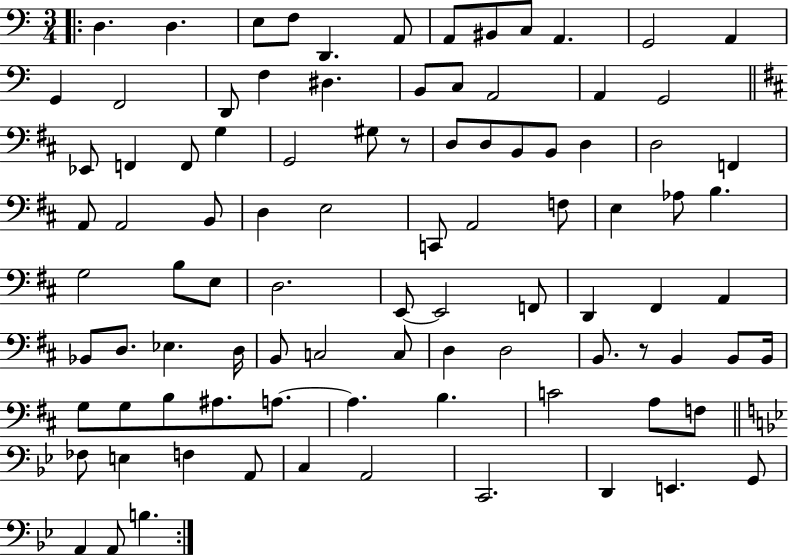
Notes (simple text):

D3/q. D3/q. E3/e F3/e D2/q. A2/e A2/e B#2/e C3/e A2/q. G2/h A2/q G2/q F2/h D2/e F3/q D#3/q. B2/e C3/e A2/h A2/q G2/h Eb2/e F2/q F2/e G3/q G2/h G#3/e R/e D3/e D3/e B2/e B2/e D3/q D3/h F2/q A2/e A2/h B2/e D3/q E3/h C2/e A2/h F3/e E3/q Ab3/e B3/q. G3/h B3/e E3/e D3/h. E2/e E2/h F2/e D2/q F#2/q A2/q Bb2/e D3/e. Eb3/q. D3/s B2/e C3/h C3/e D3/q D3/h B2/e. R/e B2/q B2/e B2/s G3/e G3/e B3/e A#3/e. A3/e. A3/q. B3/q. C4/h A3/e F3/e Fb3/e E3/q F3/q A2/e C3/q A2/h C2/h. D2/q E2/q. G2/e A2/q A2/e B3/q.